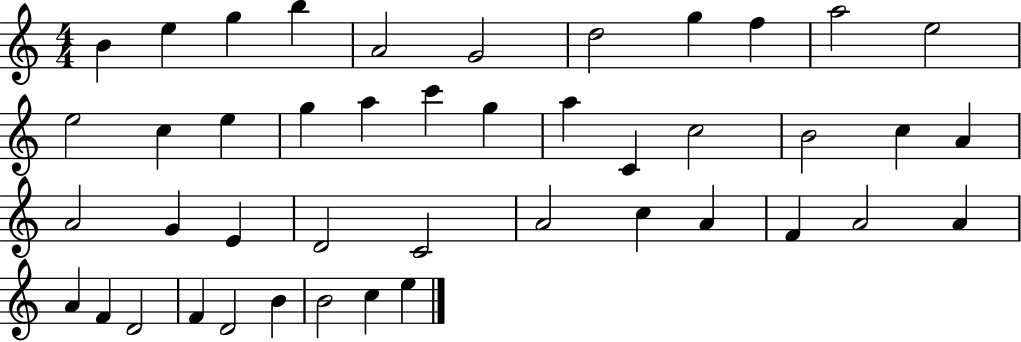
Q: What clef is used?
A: treble